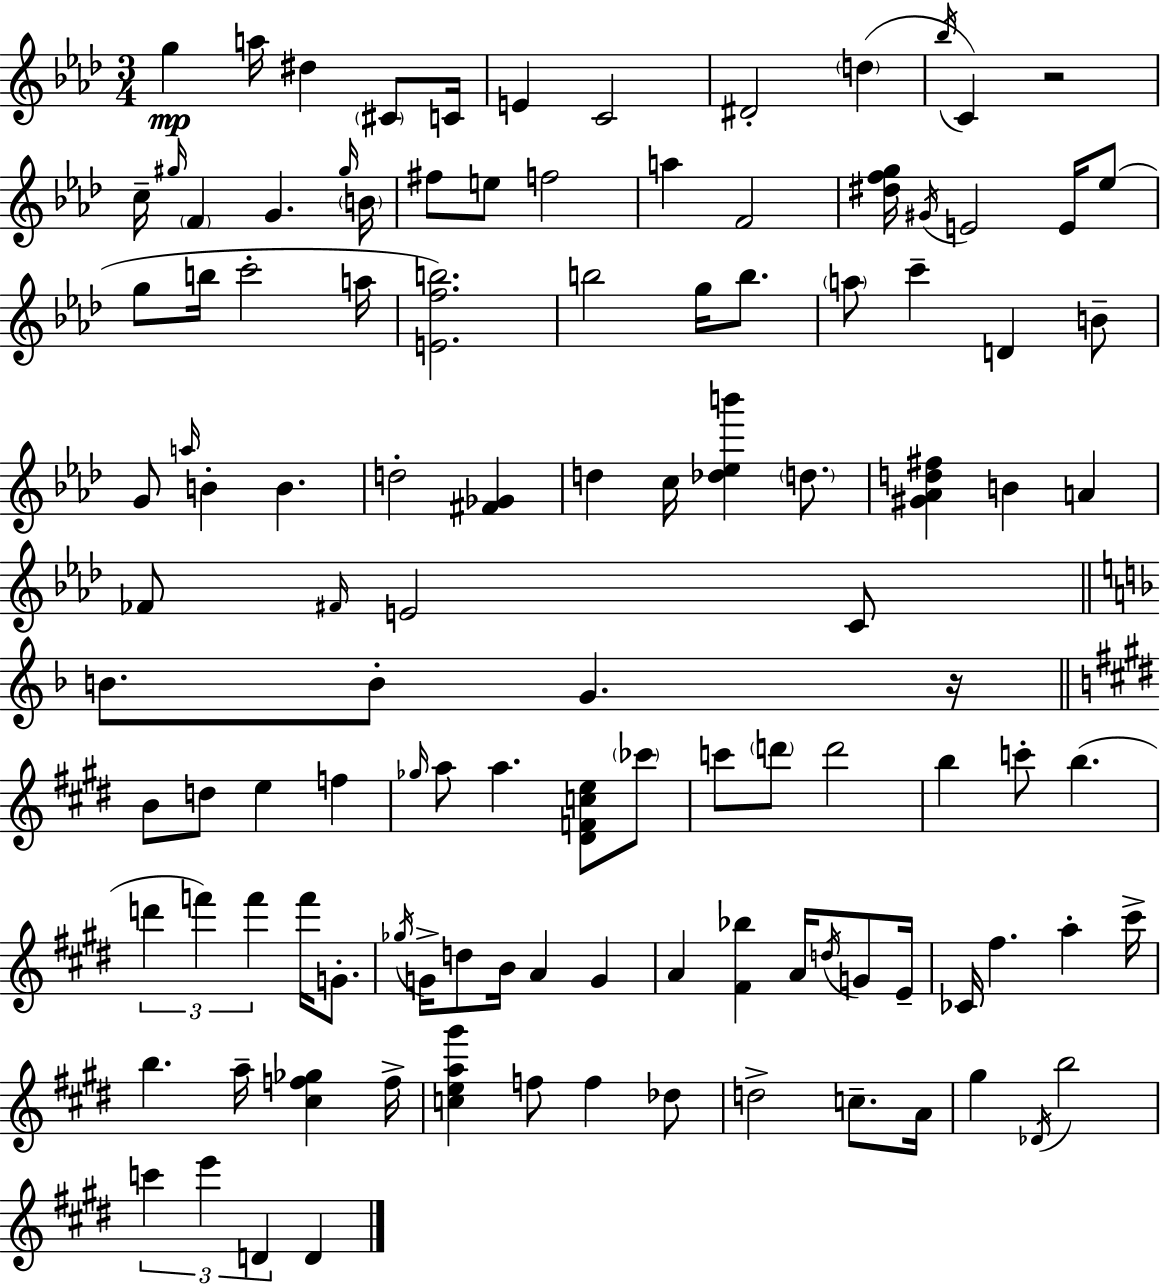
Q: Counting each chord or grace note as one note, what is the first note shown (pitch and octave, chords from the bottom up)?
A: G5